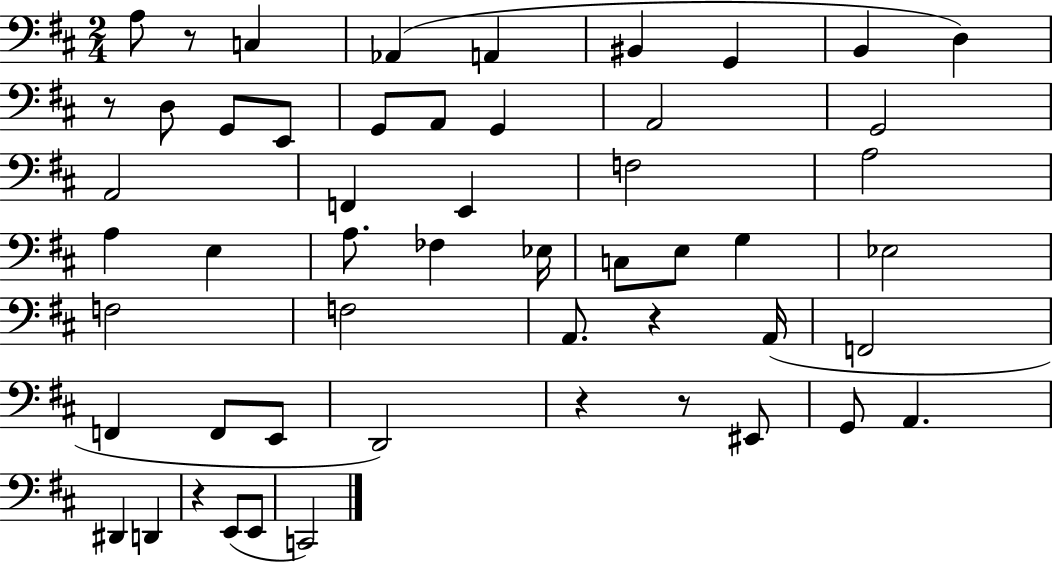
X:1
T:
M:2/4
L:1/8
K:D clef=bass
A, z =C,2 | (_A,,2 =A,,2 | ^B,,2 G,,2 | B,,2 D,2) |
z D, G,, E,, | G,, A,, G,,2 | A,,4 | G,,4 |
A,,4 | =F,,2 E,,2 | =F,4 | A,4 |
A,2 E,2 | A,3/2 _F,2 _E,/2 | =C, E, G,2 | _E,4 |
=F,4 | =F,4 | A,,3/2 z2 (A,,/2 | =F,,4 |
=F,,2 =F,, E,, | D,,4) | z2 z ^E,, | G,, A,,3 |
^D,,2 =D,,2 | z2 (E,, E,, | =C,,4) |]